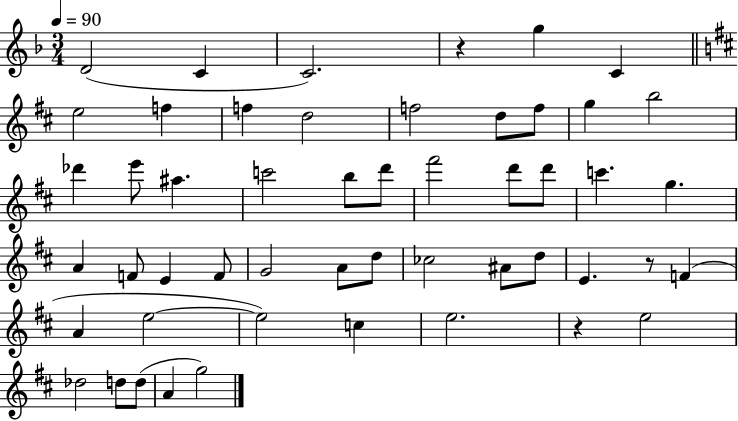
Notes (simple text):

D4/h C4/q C4/h. R/q G5/q C4/q E5/h F5/q F5/q D5/h F5/h D5/e F5/e G5/q B5/h Db6/q E6/e A#5/q. C6/h B5/e D6/e F#6/h D6/e D6/e C6/q. G5/q. A4/q F4/e E4/q F4/e G4/h A4/e D5/e Cb5/h A#4/e D5/e E4/q. R/e F4/q A4/q E5/h E5/h C5/q E5/h. R/q E5/h Db5/h D5/e D5/e A4/q G5/h